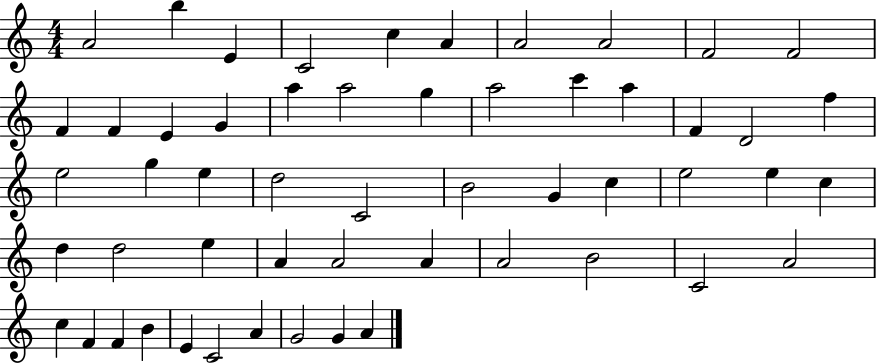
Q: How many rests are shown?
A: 0